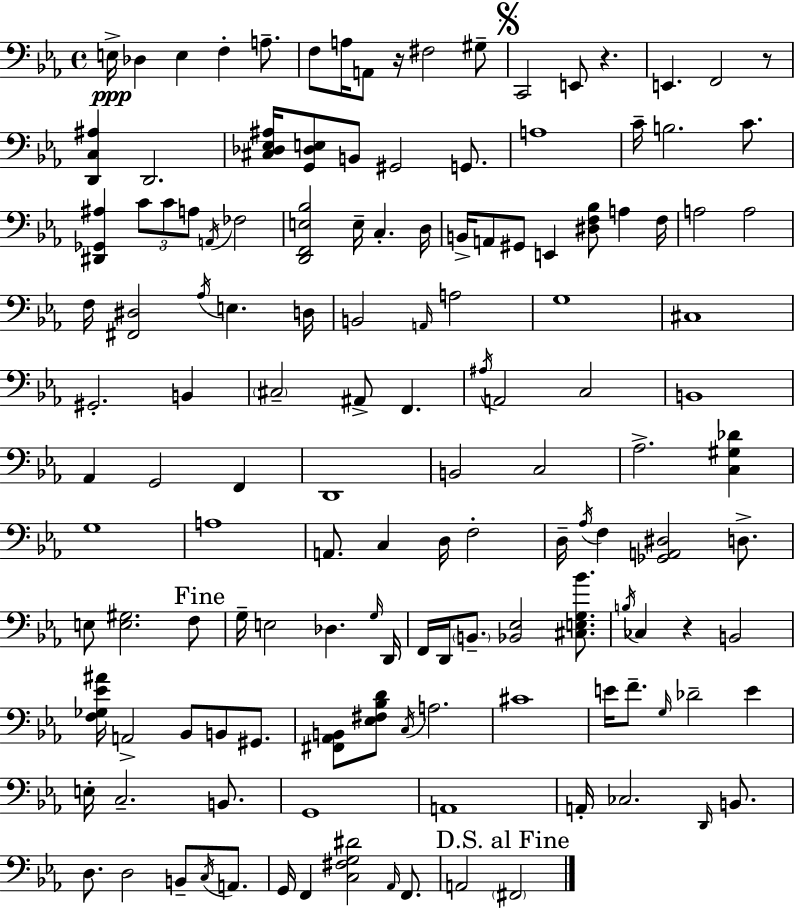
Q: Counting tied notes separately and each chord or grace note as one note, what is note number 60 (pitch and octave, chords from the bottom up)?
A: A#3